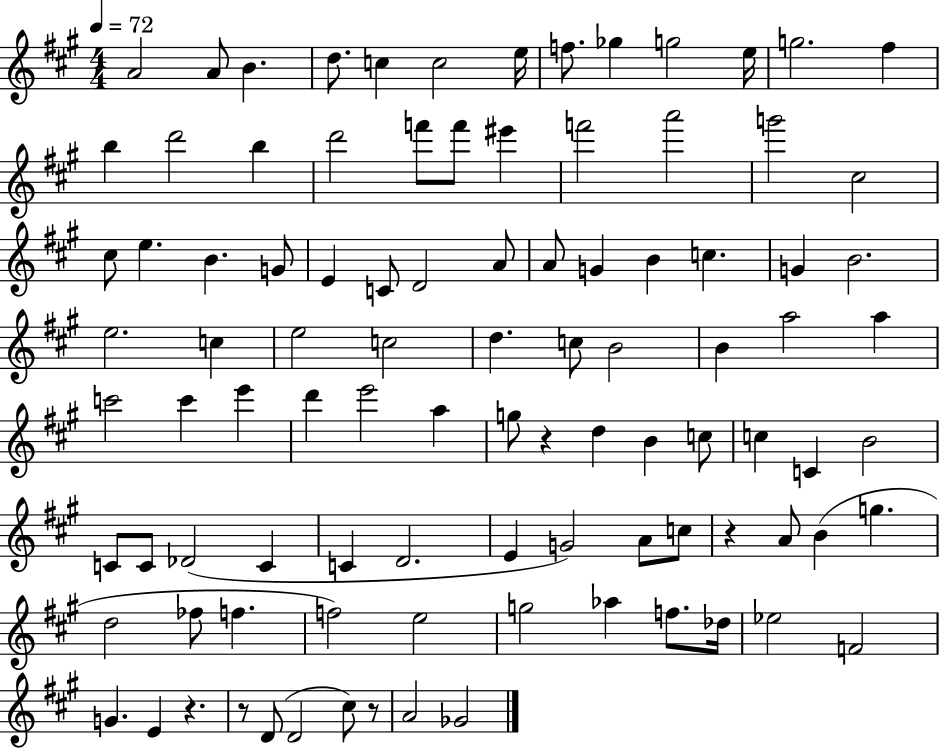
X:1
T:
M:4/4
L:1/8
Q:1/4=72
K:A
A4 A B3 | d3/2 =c2 =c4 e/2 | =f3/2 _g2 =g4 e/2 | =g6 f2 |
b2 d'4 b2 | d'4 =f' =f' ^e'2 | =f'4 a'4 | =g'4 c4 |
c e3 B3 =G | E2 =C D4 A | A =G2 B2 =c3 | =G2 B6 |
e6 =c2 | e4 =c4 | d3 =c B4 | B2 a4 a2 |
=c'4 =c'2 e'2 | d'2 e'4 a2 | =g z2 d2 B2 =c | =c2 =C2 B4 |
=C =C (_D4 =C2 | =C2 D6 | E2 =G4) A =c | z2 A (B2 =g3 |
d4 _f =f3 | =f4) e4 | =g4 _a2 =f3/2 _d/2 | _e4 =F4 |
=G3 E2 z3 | z (D D4 c) z | A4 _G4 |]